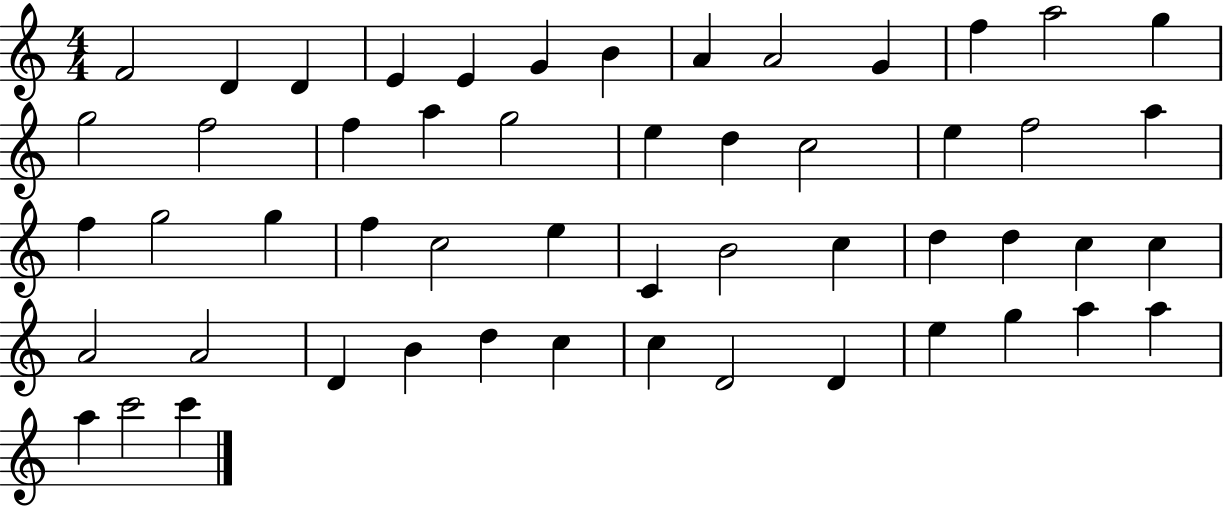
X:1
T:
M:4/4
L:1/8
K:C
F4 D2 D2 | E2 E2 G2 B2 | A2 A4 G2 | f2 a4 g2 |
g4 f4 | f2 a2 g4 | e2 d2 c4 | e2 f4 a2 |
f2 g4 g2 | f2 c4 e2 | C2 B4 c2 | d2 d2 c2 c2 |
A4 A4 | D2 B2 d2 c2 | c2 D4 D2 | e2 g2 a2 a2 |
a2 c'4 c'2 |]